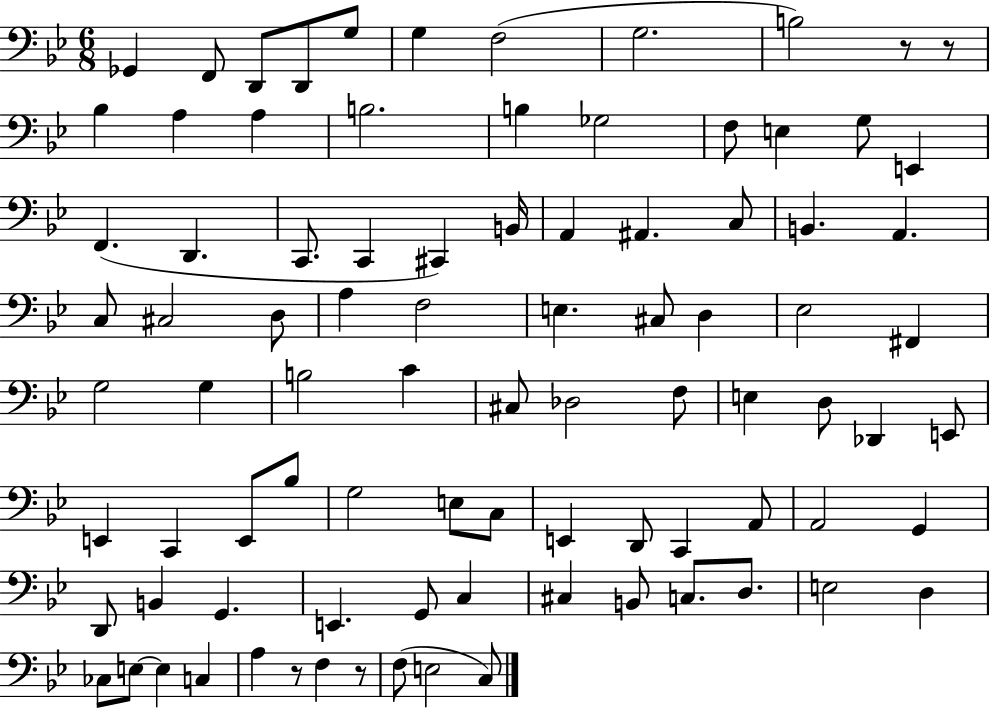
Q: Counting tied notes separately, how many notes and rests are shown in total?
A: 89